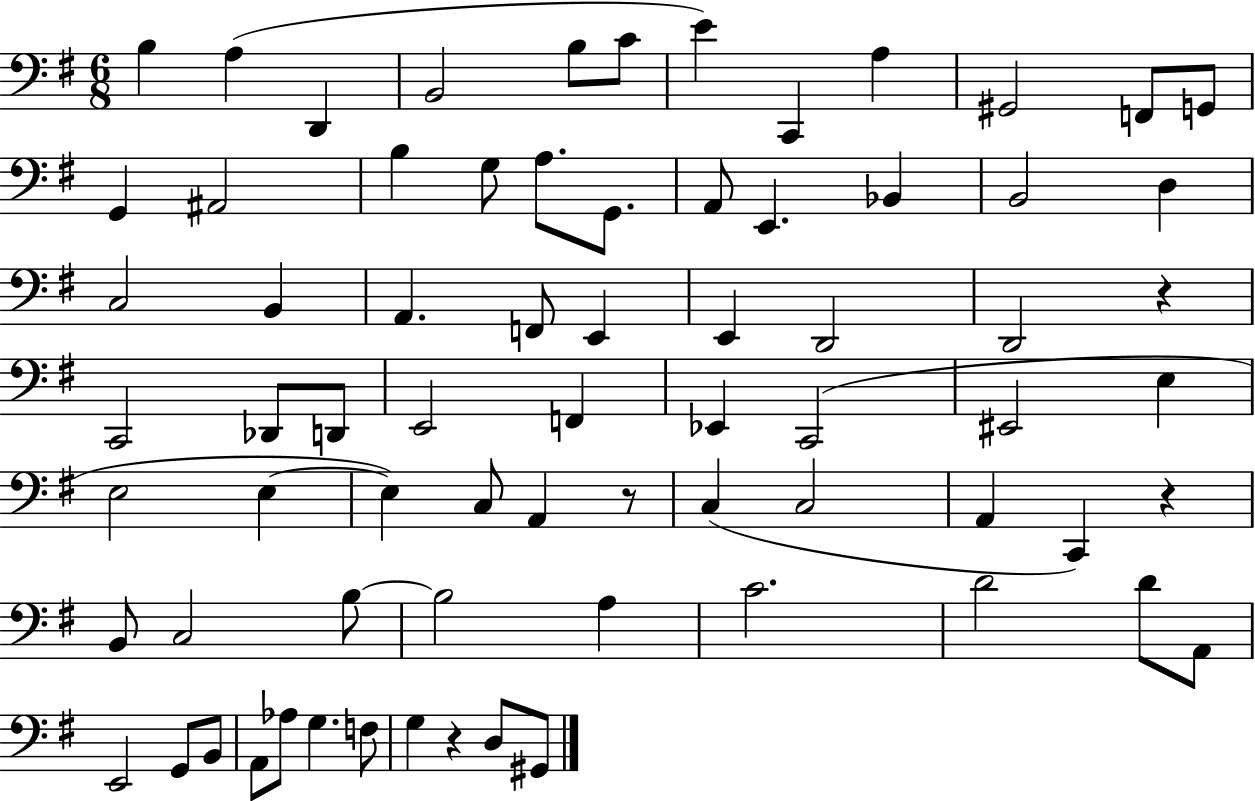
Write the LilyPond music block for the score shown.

{
  \clef bass
  \numericTimeSignature
  \time 6/8
  \key g \major
  b4 a4( d,4 | b,2 b8 c'8 | e'4) c,4 a4 | gis,2 f,8 g,8 | \break g,4 ais,2 | b4 g8 a8. g,8. | a,8 e,4. bes,4 | b,2 d4 | \break c2 b,4 | a,4. f,8 e,4 | e,4 d,2 | d,2 r4 | \break c,2 des,8 d,8 | e,2 f,4 | ees,4 c,2( | eis,2 e4 | \break e2 e4~ | e4) c8 a,4 r8 | c4( c2 | a,4 c,4) r4 | \break b,8 c2 b8~ | b2 a4 | c'2. | d'2 d'8 a,8 | \break e,2 g,8 b,8 | a,8 aes8 g4. f8 | g4 r4 d8 gis,8 | \bar "|."
}